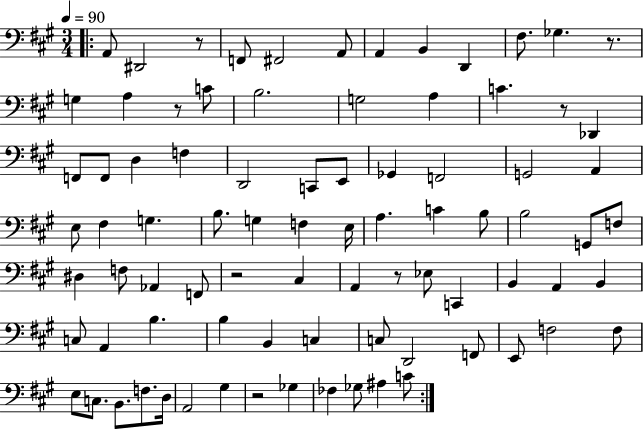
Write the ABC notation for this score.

X:1
T:
M:3/4
L:1/8
Q:1/4=90
K:A clef=bass
|: A,, ^D,,4 z | =F,, ^F,,4 A,, | A,,2 B,,2 D,,2 | F,3/2 _G,3 z3/2 |
=G,2 A,2 z =C | B,6 | =G,4 A,2 | =C3 z _D,,2 |
=F,, =F,, D,2 =F,2 | D,,4 =C,, E,, | _G,,2 =F,,4 | =G,,4 A,,2 |
E, F,2 =G,3 | B,3/2 =G,2 =F,2 E,/2 | A,3 =C2 B, | B,4 =G,, =F, |
^D,2 =F, _A,,2 =F,, | z4 C,2 | A,,2 z _E, =C,,2 | B,,2 A,,2 B,,2 |
=C, A,,2 B,3 | B,2 B,,2 =C,2 | =C, D,,4 =F,, | E,, =F,4 =F, |
E, =C,3/2 B,,3/2 =F,3/2 D,/2 | A,,4 G,2 | z4 _G,2 | _F,2 _G, ^A,2 =C :|